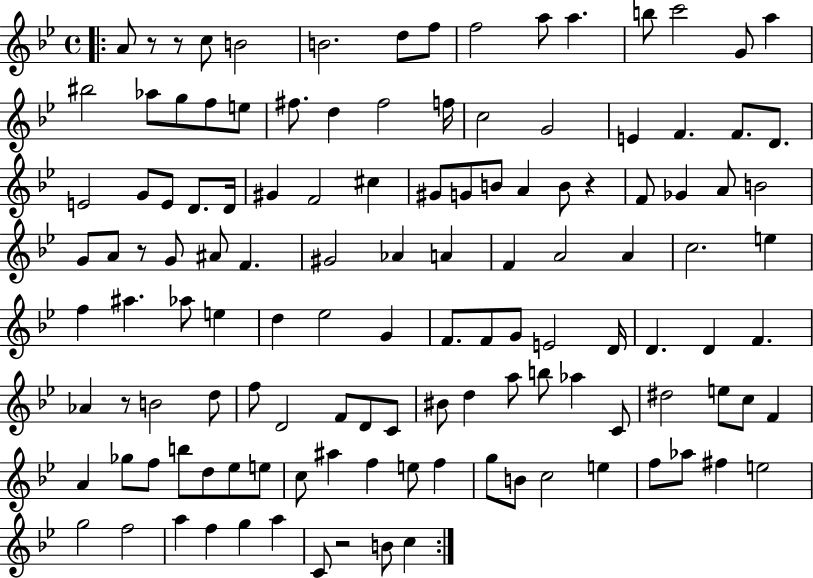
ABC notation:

X:1
T:
M:C
L:1/8
K:Bb
|: A z z c =B4 | =B6 d f | f4 a a3 | =b c'4 G a2 |
^b4 _a g f =e | ^f3/2 d2 ^f4 =f/2 | c4 G4 | =E2 F3 F3/2 D3/2 |
=E4 G =E D3/2 D/2 | ^G2 F4 ^c2 | ^G =G =B A2 =B z2 | F _G2 A =B4 |
G A z G ^A F3 | ^G4 _A2 =A2 | F2 A4 A2 | c6 =e2 |
f2 ^a3 _a =e2 | d2 e4 G2 | F3/2 F G =E4 D/2 | D3 D2 F3 |
_A2 z =B4 d | f D4 F D C | ^B d2 a =b _a2 C | ^d4 =e c F2 |
A2 _g f =b d e =e | c ^a2 f2 =e f2 | g =B c4 =e2 | f _a ^f2 =e4 |
g4 f4 | a2 f2 g2 a2 | C z4 =B c2 :|